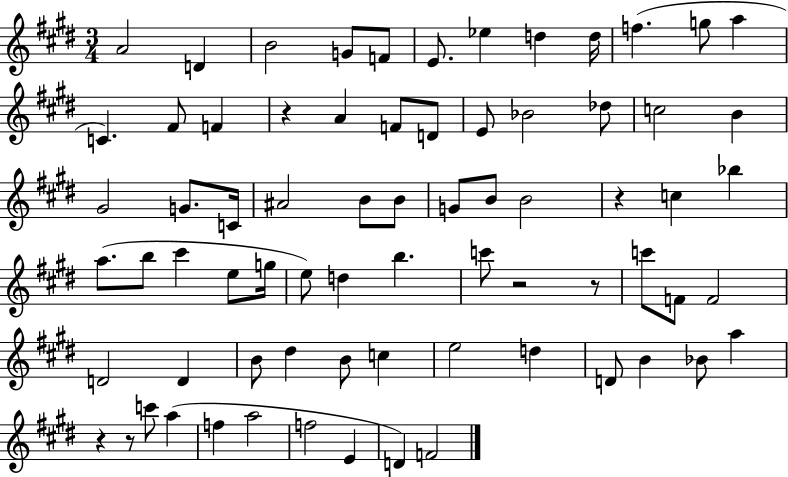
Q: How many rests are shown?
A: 6